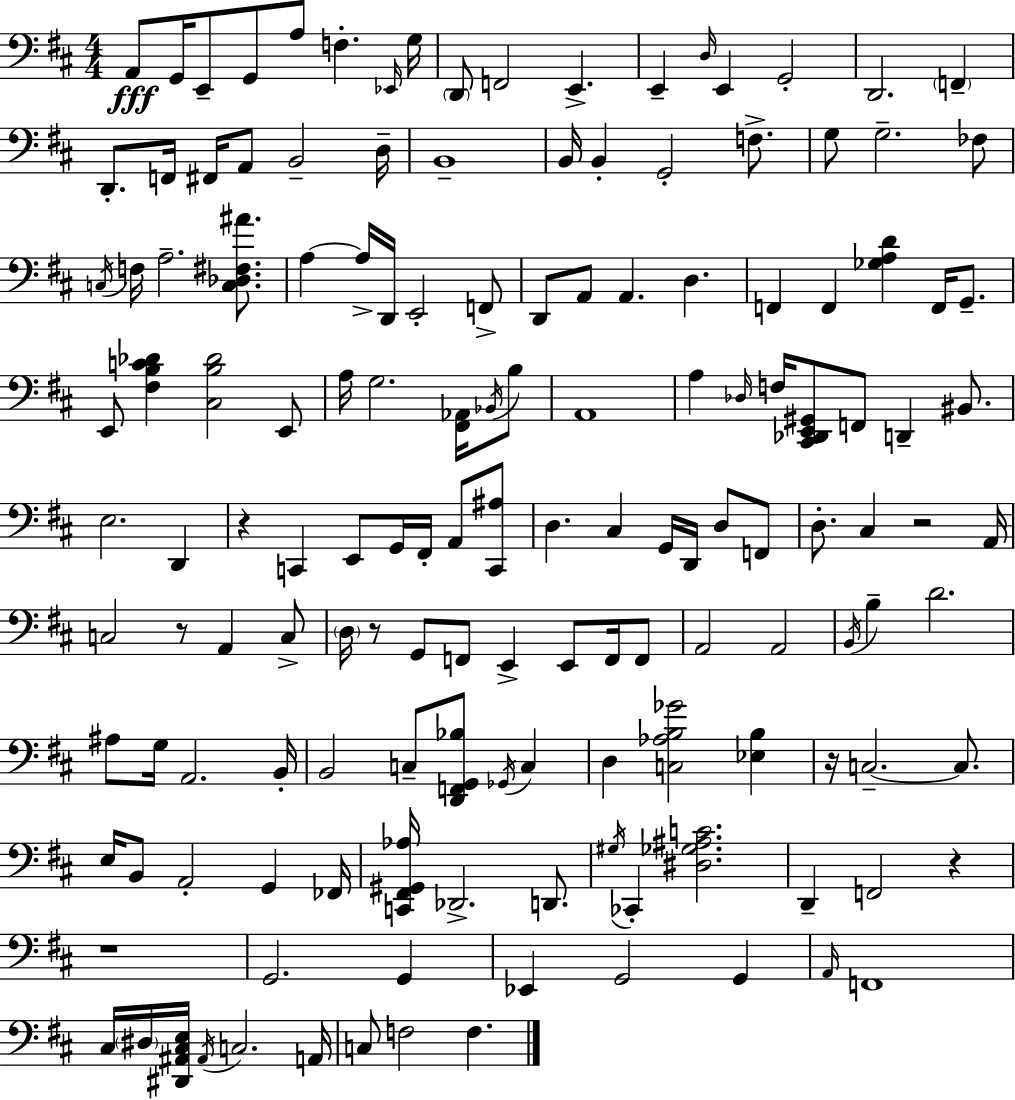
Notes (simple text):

A2/e G2/s E2/e G2/e A3/e F3/q. {Eb2/s} G3/s D2/e F2/h E2/q. E2/q {D3/s} E2/q G2/h D2/h. F2/q D2/e. F2/s F#2/s A2/e B2/h D3/s B2/w B2/s B2/q G2/h F3/e. G3/e G3/h. Fb3/e {C3/s} F3/s A3/h. [C3,Db3,F#3,A#4]/e. A3/q A3/s D2/s E2/h F2/e D2/e A2/e A2/q. D3/q. F2/q F2/q [Gb3,A3,D4]/q F2/s G2/e. E2/e [F#3,B3,C4,Db4]/q [C#3,B3,Db4]/h E2/e A3/s G3/h. [F#2,Ab2]/s {Bb2/s} B3/e A2/w A3/q {Db3/s} F3/s [C#2,Db2,E2,G#2]/e F2/e D2/q B#2/e. E3/h. D2/q R/q C2/q E2/e G2/s F#2/s A2/e [C2,A#3]/e D3/q. C#3/q G2/s D2/s D3/e F2/e D3/e. C#3/q R/h A2/s C3/h R/e A2/q C3/e D3/s R/e G2/e F2/e E2/q E2/e F2/s F2/e A2/h A2/h {B2/s} B3/q D4/h. A#3/e G3/s A2/h. B2/s B2/h C3/e [D2,F2,G2,Bb3]/e {Gb2/s} C3/q D3/q [C3,Ab3,B3,Gb4]/h [Eb3,B3]/q R/s C3/h. C3/e. E3/s B2/e A2/h G2/q Fb2/s [C2,F#2,G#2,Ab3]/s Db2/h. D2/e. {G#3/s} Cb2/q [D#3,Gb3,A#3,C4]/h. D2/q F2/h R/q R/w G2/h. G2/q Eb2/q G2/h G2/q {A2/s} F2/w C#3/s D#3/s [D#2,A#2,C#3,E3]/s {A#2/s} C3/h. A2/s C3/e F3/h F3/q.